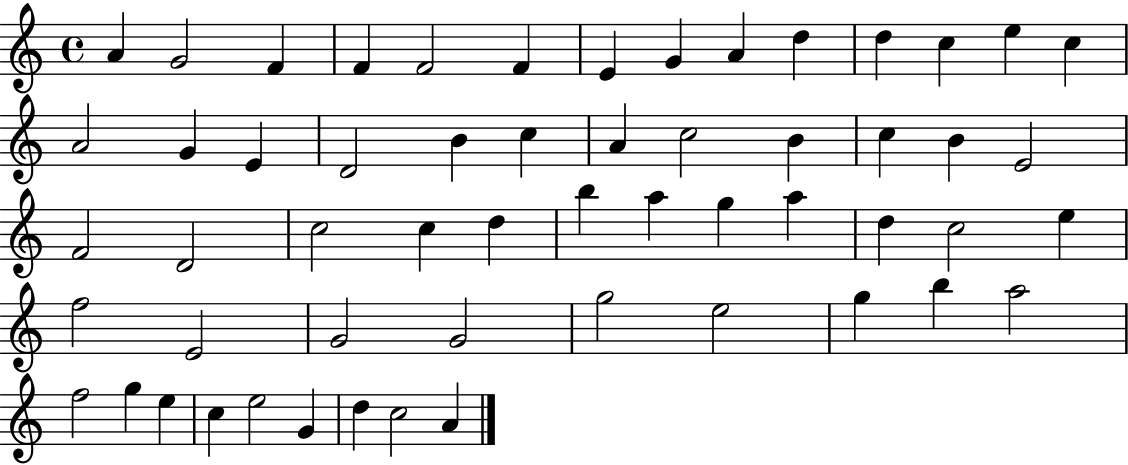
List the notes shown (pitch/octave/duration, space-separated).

A4/q G4/h F4/q F4/q F4/h F4/q E4/q G4/q A4/q D5/q D5/q C5/q E5/q C5/q A4/h G4/q E4/q D4/h B4/q C5/q A4/q C5/h B4/q C5/q B4/q E4/h F4/h D4/h C5/h C5/q D5/q B5/q A5/q G5/q A5/q D5/q C5/h E5/q F5/h E4/h G4/h G4/h G5/h E5/h G5/q B5/q A5/h F5/h G5/q E5/q C5/q E5/h G4/q D5/q C5/h A4/q